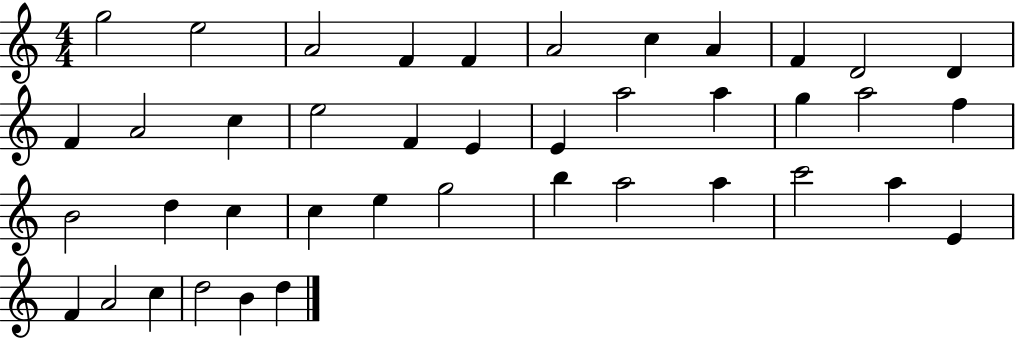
{
  \clef treble
  \numericTimeSignature
  \time 4/4
  \key c \major
  g''2 e''2 | a'2 f'4 f'4 | a'2 c''4 a'4 | f'4 d'2 d'4 | \break f'4 a'2 c''4 | e''2 f'4 e'4 | e'4 a''2 a''4 | g''4 a''2 f''4 | \break b'2 d''4 c''4 | c''4 e''4 g''2 | b''4 a''2 a''4 | c'''2 a''4 e'4 | \break f'4 a'2 c''4 | d''2 b'4 d''4 | \bar "|."
}